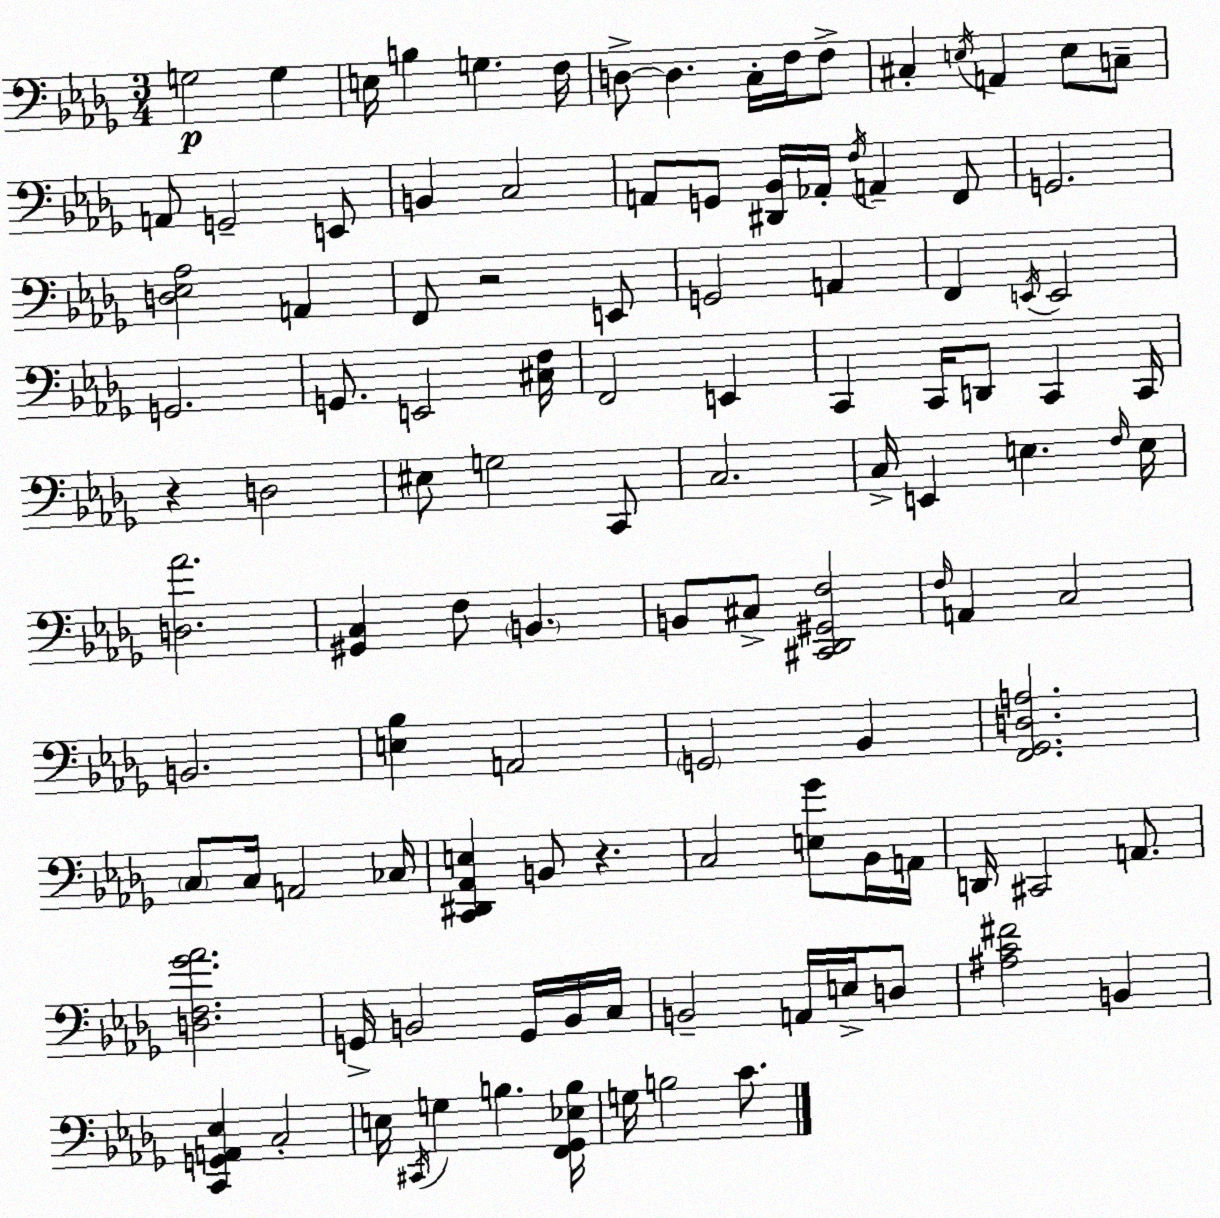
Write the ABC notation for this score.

X:1
T:
M:3/4
L:1/8
K:Bbm clef=bass
!p!=G,4 =G,2 | =E,/2 =B,2 =G,3 F,/2 | !accent!=D,- =D,3 .C,/2 F,/2 !accent!F, | .^C,2 {/=E,/2} =A,,2 =E, !tenuto!=C, |
=A,, !tenuto!=G,,4 =E,, | =B,,2 C,4 | =A,, =G,, [^D,,B,,]/2 ._A,,/2 {/F,/2} !tenuto!=A,,2 F,, | =G,,6 |
[=D,E,A,]4 =A,,2 | F,, z4 =E,, | =G,,4 =A,,2 | F,,2 {/=E,,/2} =E,,4 |
=G,,6 | =G,,3/2 =E,,4 [^C,F,]/2 | F,,4 =E,,2 | C,,2 C,,/2 =D,, C,,2 C,,/2 |
z2 =D,4 | ^E, =G,4 C,, | C,6 | !accent!C,/2 =E,,2 =E,3 {F,/2} =E,/2 |
[=D,A]6 | [^G,,C,]2 F, =B,,3 | =B,, !accent!^C, [^C,,D,,^G,,F,]4 | {F,/2} =A,,2 C,4 |
=B,,6 | [=E,B,]2 =A,,4 | =G,,4 B,,2 | [F,,G,,=D,=A,]6 |
C, C,/2 =A,,4 _C,/2 | [C,,^D,,A,,=E,]2 =B,, z3 | C,4 [=E,G] B,,/2 =A,,/2 | =D,,/2 ^C,,4 =A,,3/2 |
[=D,F,GA]6 | !accent!=G,,/2 =B,,4 =G,,/2 =B,,/2 C,/2 | !tenuto!=B,,4 =A,,/2 !accent!=E,/2 =D, | [^A,C^F]4 =B,,2 |
[C,,=G,,=A,,E,]2 .C,4 | =E,/2 {/^C,,/2} =G,2 =B,3 [F,,_G,,_E,=B,]/2 | =G,/2 =B,4 C3/2 |]